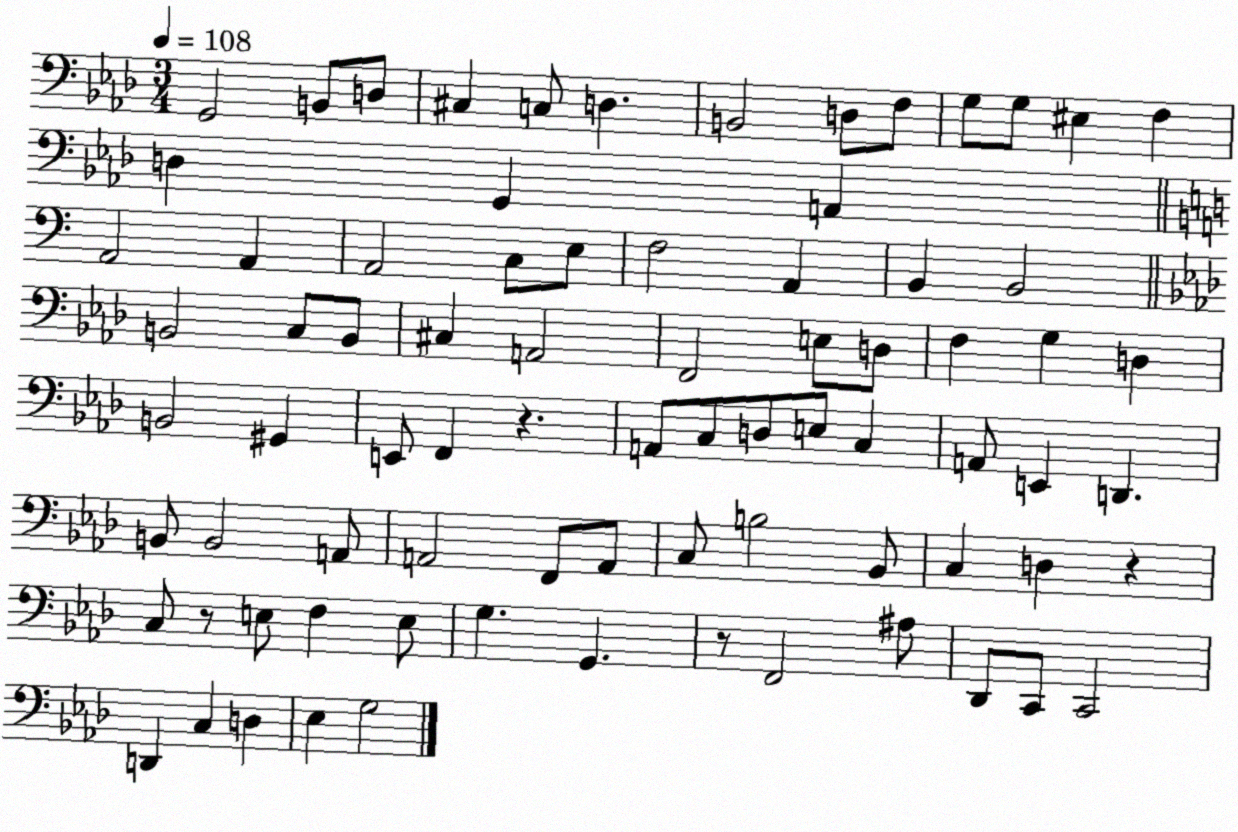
X:1
T:
M:3/4
L:1/8
Q:1/4=108
K:Ab clef=bass
G,,4 =B,, =D, | ^C,2 =C, =D,3 | =B,,4 =D, F, | G, G, ^E,2 F,2 |
=D,2 G,,2 =A,,2 ||
K:Am clef=bass
A,,4 A,,2 | A,,4 C, E, | F,4 A,,2 | B,,2 B,,4 ||
K:Ab clef=bass
=B,,4 C, =B,, | ^C,2 =A,,4 | F,,4 =E, =D, | F,2 G,2 =D,2 |
=B,,4 ^G,,2 | =E,, F,,2 z3 | =A,, C, =D, =E, C,2 | =A,, =E,,2 =D,,3 |
=B,, =B,,4 =A,, | =A,,4 F,, =A,, | C, =B,4 _B,, | C,2 =D,2 z2 |
C, z =E, F,2 =E, | G,3 G,,3 | z F,,4 ^A, | D,, C,, C,,4 |
=D,,2 C,2 =D,2 | E,2 G,4 |]